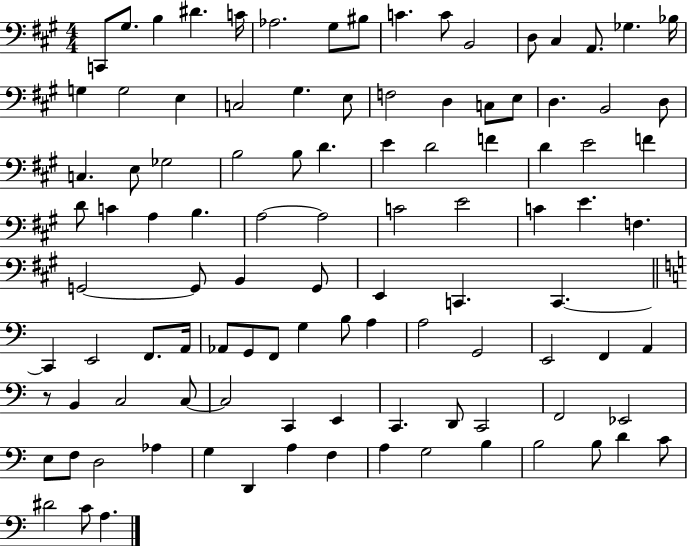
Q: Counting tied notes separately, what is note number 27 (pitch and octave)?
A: D3